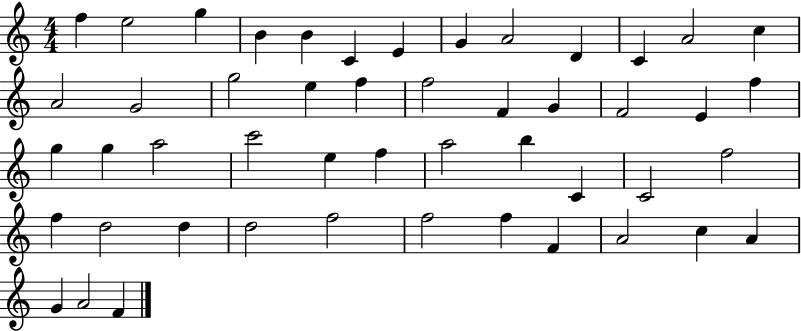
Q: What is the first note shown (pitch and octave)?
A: F5